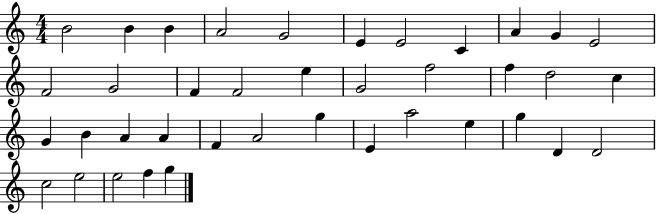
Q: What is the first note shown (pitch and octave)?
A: B4